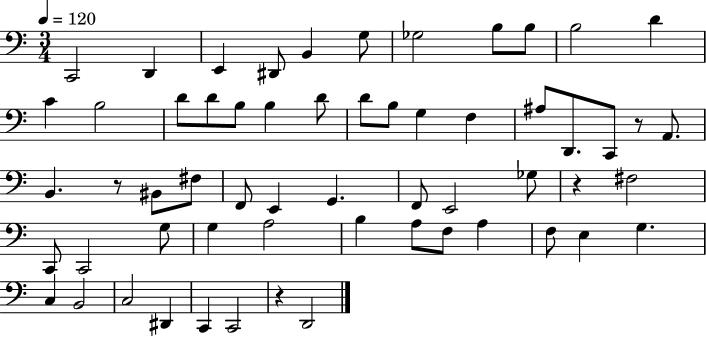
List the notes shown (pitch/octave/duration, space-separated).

C2/h D2/q E2/q D#2/e B2/q G3/e Gb3/h B3/e B3/e B3/h D4/q C4/q B3/h D4/e D4/e B3/e B3/q D4/e D4/e B3/e G3/q F3/q A#3/e D2/e. C2/e R/e A2/e. B2/q. R/e B#2/e F#3/e F2/e E2/q G2/q. F2/e E2/h Gb3/e R/q F#3/h C2/e C2/h G3/e G3/q A3/h B3/q A3/e F3/e A3/q F3/e E3/q G3/q. C3/q B2/h C3/h D#2/q C2/q C2/h R/q D2/h